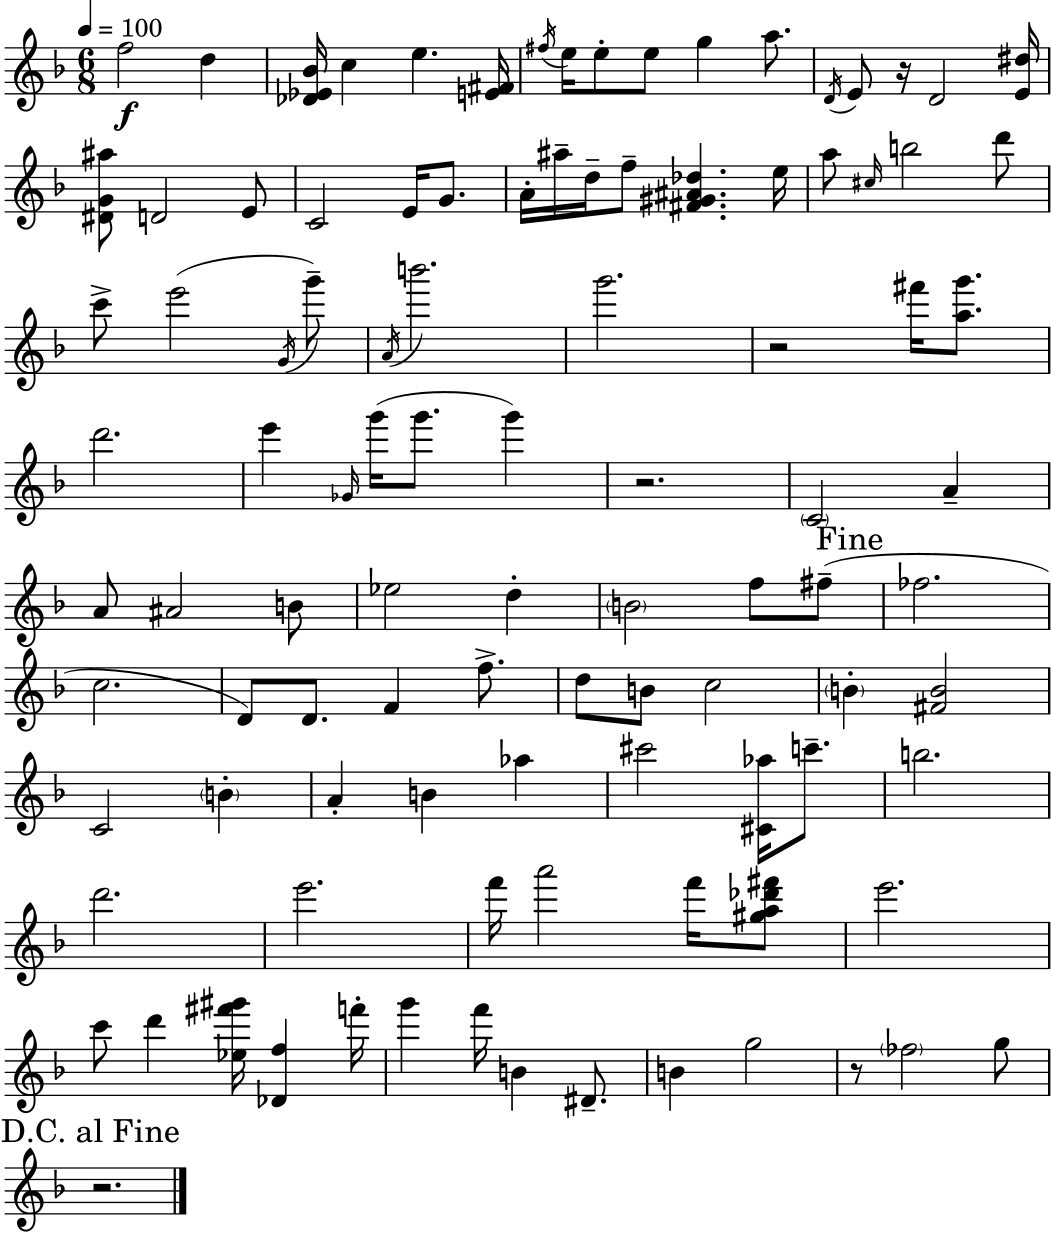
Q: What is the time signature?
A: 6/8